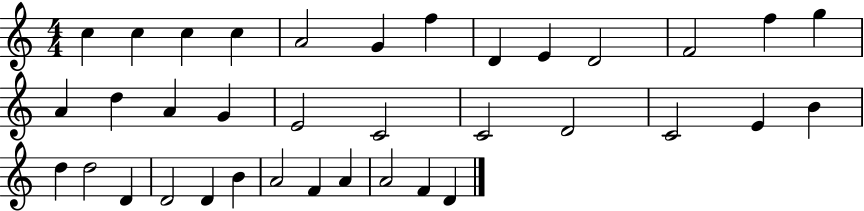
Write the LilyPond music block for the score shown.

{
  \clef treble
  \numericTimeSignature
  \time 4/4
  \key c \major
  c''4 c''4 c''4 c''4 | a'2 g'4 f''4 | d'4 e'4 d'2 | f'2 f''4 g''4 | \break a'4 d''4 a'4 g'4 | e'2 c'2 | c'2 d'2 | c'2 e'4 b'4 | \break d''4 d''2 d'4 | d'2 d'4 b'4 | a'2 f'4 a'4 | a'2 f'4 d'4 | \break \bar "|."
}